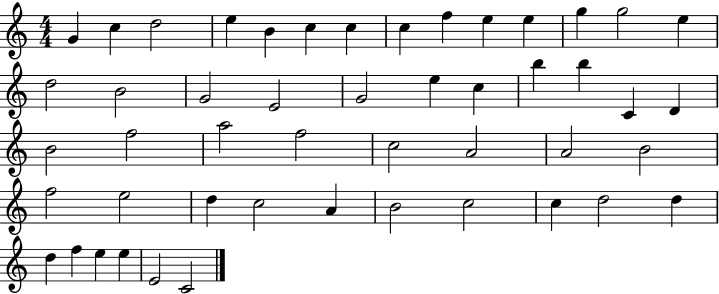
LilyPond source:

{
  \clef treble
  \numericTimeSignature
  \time 4/4
  \key c \major
  g'4 c''4 d''2 | e''4 b'4 c''4 c''4 | c''4 f''4 e''4 e''4 | g''4 g''2 e''4 | \break d''2 b'2 | g'2 e'2 | g'2 e''4 c''4 | b''4 b''4 c'4 d'4 | \break b'2 f''2 | a''2 f''2 | c''2 a'2 | a'2 b'2 | \break f''2 e''2 | d''4 c''2 a'4 | b'2 c''2 | c''4 d''2 d''4 | \break d''4 f''4 e''4 e''4 | e'2 c'2 | \bar "|."
}